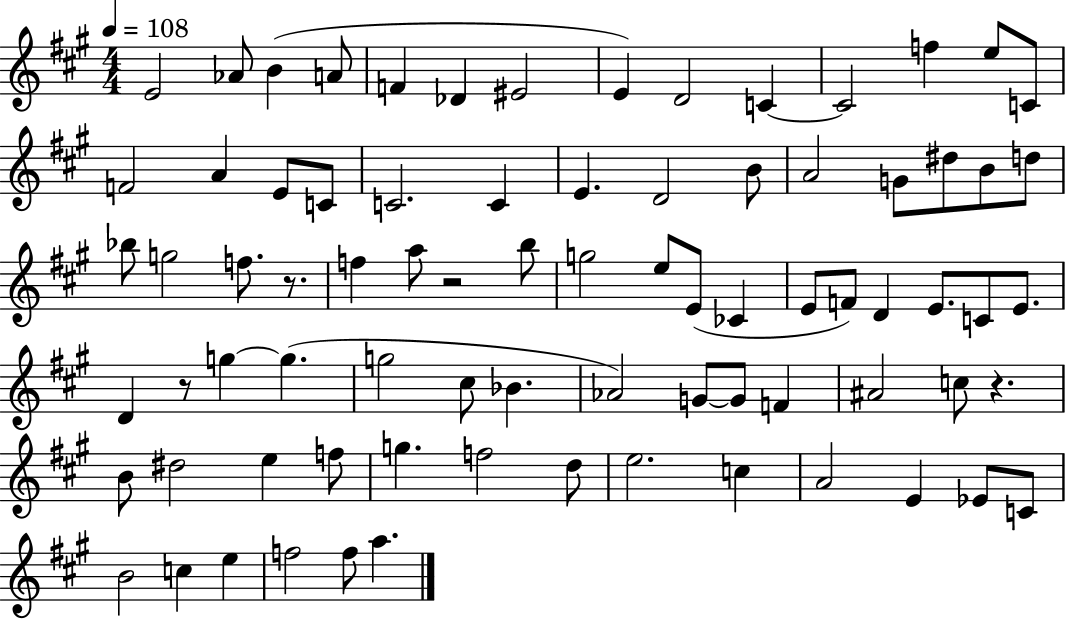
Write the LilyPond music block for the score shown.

{
  \clef treble
  \numericTimeSignature
  \time 4/4
  \key a \major
  \tempo 4 = 108
  e'2 aes'8 b'4( a'8 | f'4 des'4 eis'2 | e'4) d'2 c'4~ | c'2 f''4 e''8 c'8 | \break f'2 a'4 e'8 c'8 | c'2. c'4 | e'4. d'2 b'8 | a'2 g'8 dis''8 b'8 d''8 | \break bes''8 g''2 f''8. r8. | f''4 a''8 r2 b''8 | g''2 e''8 e'8( ces'4 | e'8 f'8) d'4 e'8. c'8 e'8. | \break d'4 r8 g''4~ g''4.( | g''2 cis''8 bes'4. | aes'2) g'8~ g'8 f'4 | ais'2 c''8 r4. | \break b'8 dis''2 e''4 f''8 | g''4. f''2 d''8 | e''2. c''4 | a'2 e'4 ees'8 c'8 | \break b'2 c''4 e''4 | f''2 f''8 a''4. | \bar "|."
}